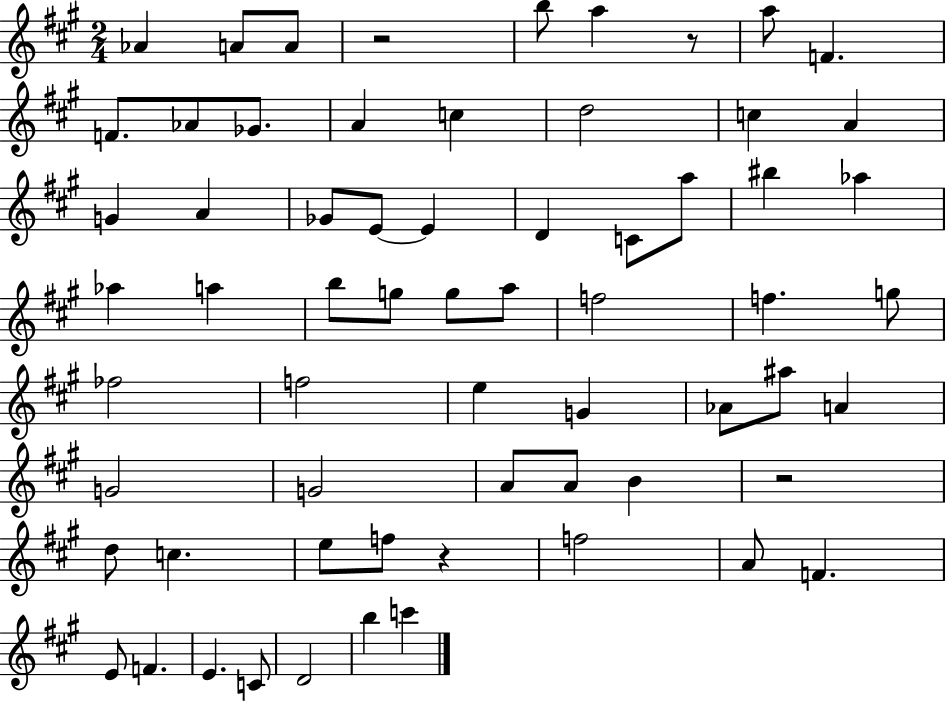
Ab4/q A4/e A4/e R/h B5/e A5/q R/e A5/e F4/q. F4/e. Ab4/e Gb4/e. A4/q C5/q D5/h C5/q A4/q G4/q A4/q Gb4/e E4/e E4/q D4/q C4/e A5/e B#5/q Ab5/q Ab5/q A5/q B5/e G5/e G5/e A5/e F5/h F5/q. G5/e Fb5/h F5/h E5/q G4/q Ab4/e A#5/e A4/q G4/h G4/h A4/e A4/e B4/q R/h D5/e C5/q. E5/e F5/e R/q F5/h A4/e F4/q. E4/e F4/q. E4/q. C4/e D4/h B5/q C6/q